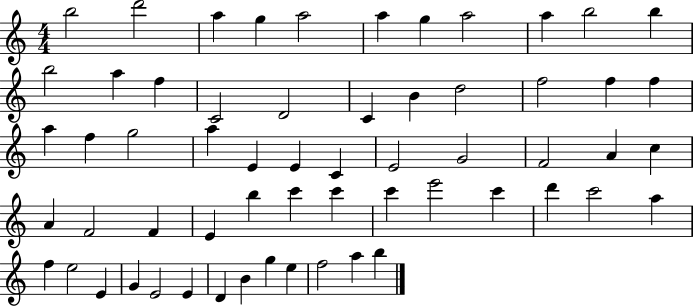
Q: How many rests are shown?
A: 0